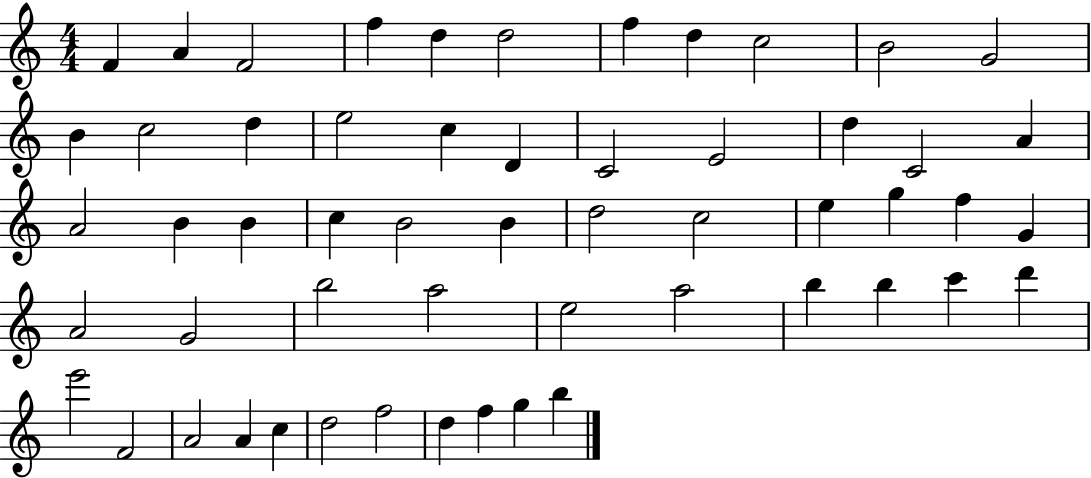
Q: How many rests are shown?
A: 0